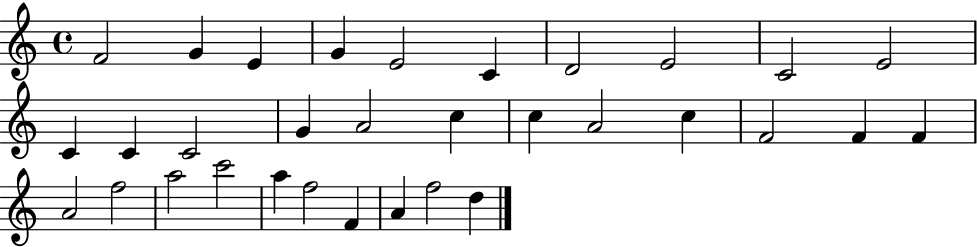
{
  \clef treble
  \time 4/4
  \defaultTimeSignature
  \key c \major
  f'2 g'4 e'4 | g'4 e'2 c'4 | d'2 e'2 | c'2 e'2 | \break c'4 c'4 c'2 | g'4 a'2 c''4 | c''4 a'2 c''4 | f'2 f'4 f'4 | \break a'2 f''2 | a''2 c'''2 | a''4 f''2 f'4 | a'4 f''2 d''4 | \break \bar "|."
}